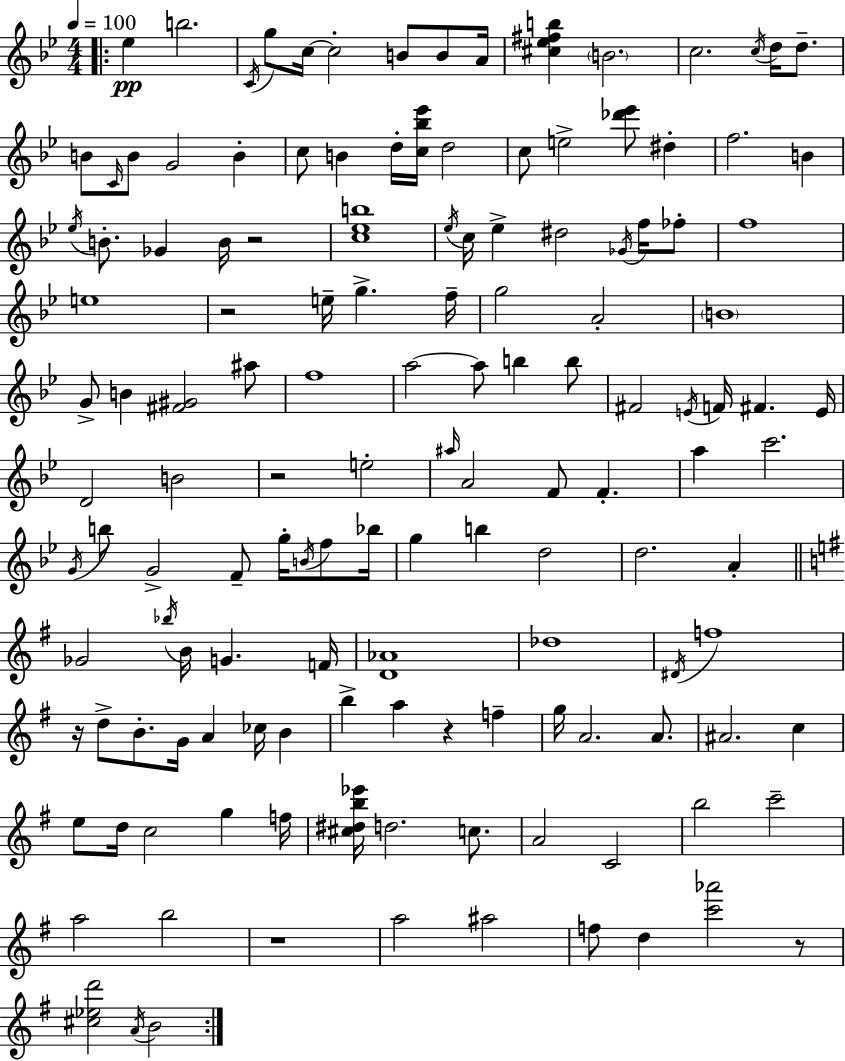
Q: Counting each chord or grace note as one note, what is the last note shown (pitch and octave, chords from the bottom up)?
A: B4